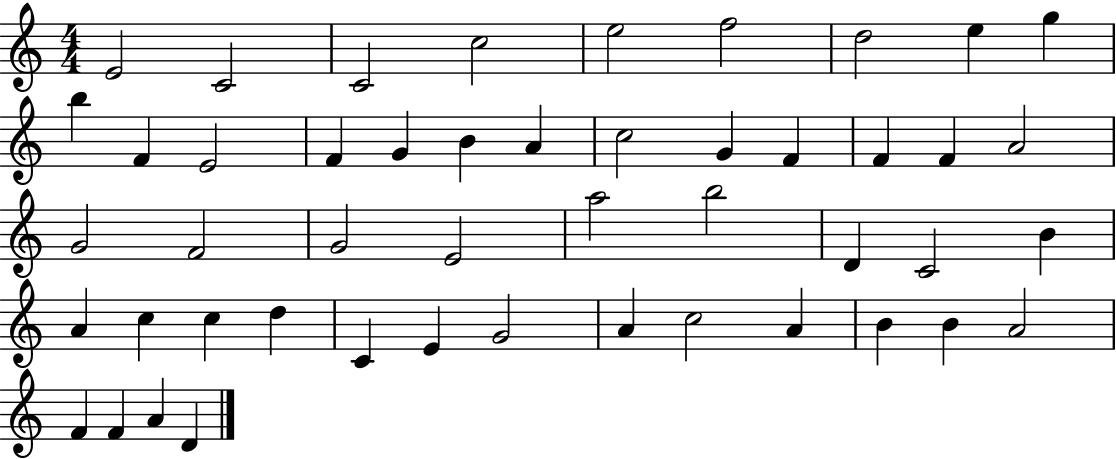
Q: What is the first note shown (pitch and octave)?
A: E4